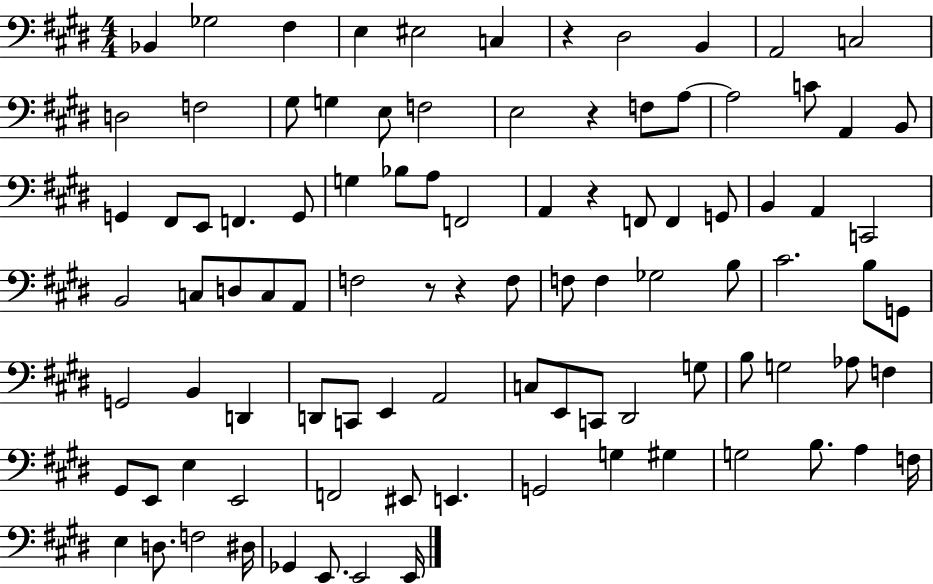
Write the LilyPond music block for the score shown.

{
  \clef bass
  \numericTimeSignature
  \time 4/4
  \key e \major
  bes,4 ges2 fis4 | e4 eis2 c4 | r4 dis2 b,4 | a,2 c2 | \break d2 f2 | gis8 g4 e8 f2 | e2 r4 f8 a8~ | a2 c'8 a,4 b,8 | \break g,4 fis,8 e,8 f,4. g,8 | g4 bes8 a8 f,2 | a,4 r4 f,8 f,4 g,8 | b,4 a,4 c,2 | \break b,2 c8 d8 c8 a,8 | f2 r8 r4 f8 | f8 f4 ges2 b8 | cis'2. b8 g,8 | \break g,2 b,4 d,4 | d,8 c,8 e,4 a,2 | c8 e,8 c,8 dis,2 g8 | b8 g2 aes8 f4 | \break gis,8 e,8 e4 e,2 | f,2 eis,8 e,4. | g,2 g4 gis4 | g2 b8. a4 f16 | \break e4 d8. f2 dis16 | ges,4 e,8. e,2 e,16 | \bar "|."
}